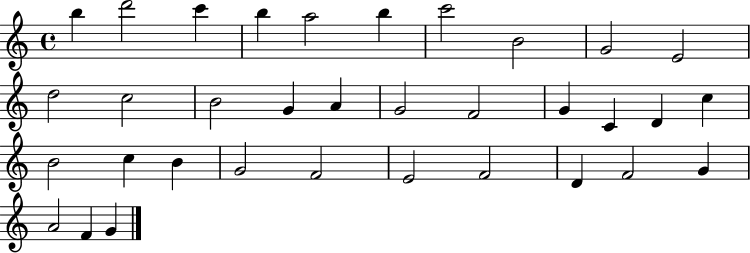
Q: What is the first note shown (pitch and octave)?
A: B5